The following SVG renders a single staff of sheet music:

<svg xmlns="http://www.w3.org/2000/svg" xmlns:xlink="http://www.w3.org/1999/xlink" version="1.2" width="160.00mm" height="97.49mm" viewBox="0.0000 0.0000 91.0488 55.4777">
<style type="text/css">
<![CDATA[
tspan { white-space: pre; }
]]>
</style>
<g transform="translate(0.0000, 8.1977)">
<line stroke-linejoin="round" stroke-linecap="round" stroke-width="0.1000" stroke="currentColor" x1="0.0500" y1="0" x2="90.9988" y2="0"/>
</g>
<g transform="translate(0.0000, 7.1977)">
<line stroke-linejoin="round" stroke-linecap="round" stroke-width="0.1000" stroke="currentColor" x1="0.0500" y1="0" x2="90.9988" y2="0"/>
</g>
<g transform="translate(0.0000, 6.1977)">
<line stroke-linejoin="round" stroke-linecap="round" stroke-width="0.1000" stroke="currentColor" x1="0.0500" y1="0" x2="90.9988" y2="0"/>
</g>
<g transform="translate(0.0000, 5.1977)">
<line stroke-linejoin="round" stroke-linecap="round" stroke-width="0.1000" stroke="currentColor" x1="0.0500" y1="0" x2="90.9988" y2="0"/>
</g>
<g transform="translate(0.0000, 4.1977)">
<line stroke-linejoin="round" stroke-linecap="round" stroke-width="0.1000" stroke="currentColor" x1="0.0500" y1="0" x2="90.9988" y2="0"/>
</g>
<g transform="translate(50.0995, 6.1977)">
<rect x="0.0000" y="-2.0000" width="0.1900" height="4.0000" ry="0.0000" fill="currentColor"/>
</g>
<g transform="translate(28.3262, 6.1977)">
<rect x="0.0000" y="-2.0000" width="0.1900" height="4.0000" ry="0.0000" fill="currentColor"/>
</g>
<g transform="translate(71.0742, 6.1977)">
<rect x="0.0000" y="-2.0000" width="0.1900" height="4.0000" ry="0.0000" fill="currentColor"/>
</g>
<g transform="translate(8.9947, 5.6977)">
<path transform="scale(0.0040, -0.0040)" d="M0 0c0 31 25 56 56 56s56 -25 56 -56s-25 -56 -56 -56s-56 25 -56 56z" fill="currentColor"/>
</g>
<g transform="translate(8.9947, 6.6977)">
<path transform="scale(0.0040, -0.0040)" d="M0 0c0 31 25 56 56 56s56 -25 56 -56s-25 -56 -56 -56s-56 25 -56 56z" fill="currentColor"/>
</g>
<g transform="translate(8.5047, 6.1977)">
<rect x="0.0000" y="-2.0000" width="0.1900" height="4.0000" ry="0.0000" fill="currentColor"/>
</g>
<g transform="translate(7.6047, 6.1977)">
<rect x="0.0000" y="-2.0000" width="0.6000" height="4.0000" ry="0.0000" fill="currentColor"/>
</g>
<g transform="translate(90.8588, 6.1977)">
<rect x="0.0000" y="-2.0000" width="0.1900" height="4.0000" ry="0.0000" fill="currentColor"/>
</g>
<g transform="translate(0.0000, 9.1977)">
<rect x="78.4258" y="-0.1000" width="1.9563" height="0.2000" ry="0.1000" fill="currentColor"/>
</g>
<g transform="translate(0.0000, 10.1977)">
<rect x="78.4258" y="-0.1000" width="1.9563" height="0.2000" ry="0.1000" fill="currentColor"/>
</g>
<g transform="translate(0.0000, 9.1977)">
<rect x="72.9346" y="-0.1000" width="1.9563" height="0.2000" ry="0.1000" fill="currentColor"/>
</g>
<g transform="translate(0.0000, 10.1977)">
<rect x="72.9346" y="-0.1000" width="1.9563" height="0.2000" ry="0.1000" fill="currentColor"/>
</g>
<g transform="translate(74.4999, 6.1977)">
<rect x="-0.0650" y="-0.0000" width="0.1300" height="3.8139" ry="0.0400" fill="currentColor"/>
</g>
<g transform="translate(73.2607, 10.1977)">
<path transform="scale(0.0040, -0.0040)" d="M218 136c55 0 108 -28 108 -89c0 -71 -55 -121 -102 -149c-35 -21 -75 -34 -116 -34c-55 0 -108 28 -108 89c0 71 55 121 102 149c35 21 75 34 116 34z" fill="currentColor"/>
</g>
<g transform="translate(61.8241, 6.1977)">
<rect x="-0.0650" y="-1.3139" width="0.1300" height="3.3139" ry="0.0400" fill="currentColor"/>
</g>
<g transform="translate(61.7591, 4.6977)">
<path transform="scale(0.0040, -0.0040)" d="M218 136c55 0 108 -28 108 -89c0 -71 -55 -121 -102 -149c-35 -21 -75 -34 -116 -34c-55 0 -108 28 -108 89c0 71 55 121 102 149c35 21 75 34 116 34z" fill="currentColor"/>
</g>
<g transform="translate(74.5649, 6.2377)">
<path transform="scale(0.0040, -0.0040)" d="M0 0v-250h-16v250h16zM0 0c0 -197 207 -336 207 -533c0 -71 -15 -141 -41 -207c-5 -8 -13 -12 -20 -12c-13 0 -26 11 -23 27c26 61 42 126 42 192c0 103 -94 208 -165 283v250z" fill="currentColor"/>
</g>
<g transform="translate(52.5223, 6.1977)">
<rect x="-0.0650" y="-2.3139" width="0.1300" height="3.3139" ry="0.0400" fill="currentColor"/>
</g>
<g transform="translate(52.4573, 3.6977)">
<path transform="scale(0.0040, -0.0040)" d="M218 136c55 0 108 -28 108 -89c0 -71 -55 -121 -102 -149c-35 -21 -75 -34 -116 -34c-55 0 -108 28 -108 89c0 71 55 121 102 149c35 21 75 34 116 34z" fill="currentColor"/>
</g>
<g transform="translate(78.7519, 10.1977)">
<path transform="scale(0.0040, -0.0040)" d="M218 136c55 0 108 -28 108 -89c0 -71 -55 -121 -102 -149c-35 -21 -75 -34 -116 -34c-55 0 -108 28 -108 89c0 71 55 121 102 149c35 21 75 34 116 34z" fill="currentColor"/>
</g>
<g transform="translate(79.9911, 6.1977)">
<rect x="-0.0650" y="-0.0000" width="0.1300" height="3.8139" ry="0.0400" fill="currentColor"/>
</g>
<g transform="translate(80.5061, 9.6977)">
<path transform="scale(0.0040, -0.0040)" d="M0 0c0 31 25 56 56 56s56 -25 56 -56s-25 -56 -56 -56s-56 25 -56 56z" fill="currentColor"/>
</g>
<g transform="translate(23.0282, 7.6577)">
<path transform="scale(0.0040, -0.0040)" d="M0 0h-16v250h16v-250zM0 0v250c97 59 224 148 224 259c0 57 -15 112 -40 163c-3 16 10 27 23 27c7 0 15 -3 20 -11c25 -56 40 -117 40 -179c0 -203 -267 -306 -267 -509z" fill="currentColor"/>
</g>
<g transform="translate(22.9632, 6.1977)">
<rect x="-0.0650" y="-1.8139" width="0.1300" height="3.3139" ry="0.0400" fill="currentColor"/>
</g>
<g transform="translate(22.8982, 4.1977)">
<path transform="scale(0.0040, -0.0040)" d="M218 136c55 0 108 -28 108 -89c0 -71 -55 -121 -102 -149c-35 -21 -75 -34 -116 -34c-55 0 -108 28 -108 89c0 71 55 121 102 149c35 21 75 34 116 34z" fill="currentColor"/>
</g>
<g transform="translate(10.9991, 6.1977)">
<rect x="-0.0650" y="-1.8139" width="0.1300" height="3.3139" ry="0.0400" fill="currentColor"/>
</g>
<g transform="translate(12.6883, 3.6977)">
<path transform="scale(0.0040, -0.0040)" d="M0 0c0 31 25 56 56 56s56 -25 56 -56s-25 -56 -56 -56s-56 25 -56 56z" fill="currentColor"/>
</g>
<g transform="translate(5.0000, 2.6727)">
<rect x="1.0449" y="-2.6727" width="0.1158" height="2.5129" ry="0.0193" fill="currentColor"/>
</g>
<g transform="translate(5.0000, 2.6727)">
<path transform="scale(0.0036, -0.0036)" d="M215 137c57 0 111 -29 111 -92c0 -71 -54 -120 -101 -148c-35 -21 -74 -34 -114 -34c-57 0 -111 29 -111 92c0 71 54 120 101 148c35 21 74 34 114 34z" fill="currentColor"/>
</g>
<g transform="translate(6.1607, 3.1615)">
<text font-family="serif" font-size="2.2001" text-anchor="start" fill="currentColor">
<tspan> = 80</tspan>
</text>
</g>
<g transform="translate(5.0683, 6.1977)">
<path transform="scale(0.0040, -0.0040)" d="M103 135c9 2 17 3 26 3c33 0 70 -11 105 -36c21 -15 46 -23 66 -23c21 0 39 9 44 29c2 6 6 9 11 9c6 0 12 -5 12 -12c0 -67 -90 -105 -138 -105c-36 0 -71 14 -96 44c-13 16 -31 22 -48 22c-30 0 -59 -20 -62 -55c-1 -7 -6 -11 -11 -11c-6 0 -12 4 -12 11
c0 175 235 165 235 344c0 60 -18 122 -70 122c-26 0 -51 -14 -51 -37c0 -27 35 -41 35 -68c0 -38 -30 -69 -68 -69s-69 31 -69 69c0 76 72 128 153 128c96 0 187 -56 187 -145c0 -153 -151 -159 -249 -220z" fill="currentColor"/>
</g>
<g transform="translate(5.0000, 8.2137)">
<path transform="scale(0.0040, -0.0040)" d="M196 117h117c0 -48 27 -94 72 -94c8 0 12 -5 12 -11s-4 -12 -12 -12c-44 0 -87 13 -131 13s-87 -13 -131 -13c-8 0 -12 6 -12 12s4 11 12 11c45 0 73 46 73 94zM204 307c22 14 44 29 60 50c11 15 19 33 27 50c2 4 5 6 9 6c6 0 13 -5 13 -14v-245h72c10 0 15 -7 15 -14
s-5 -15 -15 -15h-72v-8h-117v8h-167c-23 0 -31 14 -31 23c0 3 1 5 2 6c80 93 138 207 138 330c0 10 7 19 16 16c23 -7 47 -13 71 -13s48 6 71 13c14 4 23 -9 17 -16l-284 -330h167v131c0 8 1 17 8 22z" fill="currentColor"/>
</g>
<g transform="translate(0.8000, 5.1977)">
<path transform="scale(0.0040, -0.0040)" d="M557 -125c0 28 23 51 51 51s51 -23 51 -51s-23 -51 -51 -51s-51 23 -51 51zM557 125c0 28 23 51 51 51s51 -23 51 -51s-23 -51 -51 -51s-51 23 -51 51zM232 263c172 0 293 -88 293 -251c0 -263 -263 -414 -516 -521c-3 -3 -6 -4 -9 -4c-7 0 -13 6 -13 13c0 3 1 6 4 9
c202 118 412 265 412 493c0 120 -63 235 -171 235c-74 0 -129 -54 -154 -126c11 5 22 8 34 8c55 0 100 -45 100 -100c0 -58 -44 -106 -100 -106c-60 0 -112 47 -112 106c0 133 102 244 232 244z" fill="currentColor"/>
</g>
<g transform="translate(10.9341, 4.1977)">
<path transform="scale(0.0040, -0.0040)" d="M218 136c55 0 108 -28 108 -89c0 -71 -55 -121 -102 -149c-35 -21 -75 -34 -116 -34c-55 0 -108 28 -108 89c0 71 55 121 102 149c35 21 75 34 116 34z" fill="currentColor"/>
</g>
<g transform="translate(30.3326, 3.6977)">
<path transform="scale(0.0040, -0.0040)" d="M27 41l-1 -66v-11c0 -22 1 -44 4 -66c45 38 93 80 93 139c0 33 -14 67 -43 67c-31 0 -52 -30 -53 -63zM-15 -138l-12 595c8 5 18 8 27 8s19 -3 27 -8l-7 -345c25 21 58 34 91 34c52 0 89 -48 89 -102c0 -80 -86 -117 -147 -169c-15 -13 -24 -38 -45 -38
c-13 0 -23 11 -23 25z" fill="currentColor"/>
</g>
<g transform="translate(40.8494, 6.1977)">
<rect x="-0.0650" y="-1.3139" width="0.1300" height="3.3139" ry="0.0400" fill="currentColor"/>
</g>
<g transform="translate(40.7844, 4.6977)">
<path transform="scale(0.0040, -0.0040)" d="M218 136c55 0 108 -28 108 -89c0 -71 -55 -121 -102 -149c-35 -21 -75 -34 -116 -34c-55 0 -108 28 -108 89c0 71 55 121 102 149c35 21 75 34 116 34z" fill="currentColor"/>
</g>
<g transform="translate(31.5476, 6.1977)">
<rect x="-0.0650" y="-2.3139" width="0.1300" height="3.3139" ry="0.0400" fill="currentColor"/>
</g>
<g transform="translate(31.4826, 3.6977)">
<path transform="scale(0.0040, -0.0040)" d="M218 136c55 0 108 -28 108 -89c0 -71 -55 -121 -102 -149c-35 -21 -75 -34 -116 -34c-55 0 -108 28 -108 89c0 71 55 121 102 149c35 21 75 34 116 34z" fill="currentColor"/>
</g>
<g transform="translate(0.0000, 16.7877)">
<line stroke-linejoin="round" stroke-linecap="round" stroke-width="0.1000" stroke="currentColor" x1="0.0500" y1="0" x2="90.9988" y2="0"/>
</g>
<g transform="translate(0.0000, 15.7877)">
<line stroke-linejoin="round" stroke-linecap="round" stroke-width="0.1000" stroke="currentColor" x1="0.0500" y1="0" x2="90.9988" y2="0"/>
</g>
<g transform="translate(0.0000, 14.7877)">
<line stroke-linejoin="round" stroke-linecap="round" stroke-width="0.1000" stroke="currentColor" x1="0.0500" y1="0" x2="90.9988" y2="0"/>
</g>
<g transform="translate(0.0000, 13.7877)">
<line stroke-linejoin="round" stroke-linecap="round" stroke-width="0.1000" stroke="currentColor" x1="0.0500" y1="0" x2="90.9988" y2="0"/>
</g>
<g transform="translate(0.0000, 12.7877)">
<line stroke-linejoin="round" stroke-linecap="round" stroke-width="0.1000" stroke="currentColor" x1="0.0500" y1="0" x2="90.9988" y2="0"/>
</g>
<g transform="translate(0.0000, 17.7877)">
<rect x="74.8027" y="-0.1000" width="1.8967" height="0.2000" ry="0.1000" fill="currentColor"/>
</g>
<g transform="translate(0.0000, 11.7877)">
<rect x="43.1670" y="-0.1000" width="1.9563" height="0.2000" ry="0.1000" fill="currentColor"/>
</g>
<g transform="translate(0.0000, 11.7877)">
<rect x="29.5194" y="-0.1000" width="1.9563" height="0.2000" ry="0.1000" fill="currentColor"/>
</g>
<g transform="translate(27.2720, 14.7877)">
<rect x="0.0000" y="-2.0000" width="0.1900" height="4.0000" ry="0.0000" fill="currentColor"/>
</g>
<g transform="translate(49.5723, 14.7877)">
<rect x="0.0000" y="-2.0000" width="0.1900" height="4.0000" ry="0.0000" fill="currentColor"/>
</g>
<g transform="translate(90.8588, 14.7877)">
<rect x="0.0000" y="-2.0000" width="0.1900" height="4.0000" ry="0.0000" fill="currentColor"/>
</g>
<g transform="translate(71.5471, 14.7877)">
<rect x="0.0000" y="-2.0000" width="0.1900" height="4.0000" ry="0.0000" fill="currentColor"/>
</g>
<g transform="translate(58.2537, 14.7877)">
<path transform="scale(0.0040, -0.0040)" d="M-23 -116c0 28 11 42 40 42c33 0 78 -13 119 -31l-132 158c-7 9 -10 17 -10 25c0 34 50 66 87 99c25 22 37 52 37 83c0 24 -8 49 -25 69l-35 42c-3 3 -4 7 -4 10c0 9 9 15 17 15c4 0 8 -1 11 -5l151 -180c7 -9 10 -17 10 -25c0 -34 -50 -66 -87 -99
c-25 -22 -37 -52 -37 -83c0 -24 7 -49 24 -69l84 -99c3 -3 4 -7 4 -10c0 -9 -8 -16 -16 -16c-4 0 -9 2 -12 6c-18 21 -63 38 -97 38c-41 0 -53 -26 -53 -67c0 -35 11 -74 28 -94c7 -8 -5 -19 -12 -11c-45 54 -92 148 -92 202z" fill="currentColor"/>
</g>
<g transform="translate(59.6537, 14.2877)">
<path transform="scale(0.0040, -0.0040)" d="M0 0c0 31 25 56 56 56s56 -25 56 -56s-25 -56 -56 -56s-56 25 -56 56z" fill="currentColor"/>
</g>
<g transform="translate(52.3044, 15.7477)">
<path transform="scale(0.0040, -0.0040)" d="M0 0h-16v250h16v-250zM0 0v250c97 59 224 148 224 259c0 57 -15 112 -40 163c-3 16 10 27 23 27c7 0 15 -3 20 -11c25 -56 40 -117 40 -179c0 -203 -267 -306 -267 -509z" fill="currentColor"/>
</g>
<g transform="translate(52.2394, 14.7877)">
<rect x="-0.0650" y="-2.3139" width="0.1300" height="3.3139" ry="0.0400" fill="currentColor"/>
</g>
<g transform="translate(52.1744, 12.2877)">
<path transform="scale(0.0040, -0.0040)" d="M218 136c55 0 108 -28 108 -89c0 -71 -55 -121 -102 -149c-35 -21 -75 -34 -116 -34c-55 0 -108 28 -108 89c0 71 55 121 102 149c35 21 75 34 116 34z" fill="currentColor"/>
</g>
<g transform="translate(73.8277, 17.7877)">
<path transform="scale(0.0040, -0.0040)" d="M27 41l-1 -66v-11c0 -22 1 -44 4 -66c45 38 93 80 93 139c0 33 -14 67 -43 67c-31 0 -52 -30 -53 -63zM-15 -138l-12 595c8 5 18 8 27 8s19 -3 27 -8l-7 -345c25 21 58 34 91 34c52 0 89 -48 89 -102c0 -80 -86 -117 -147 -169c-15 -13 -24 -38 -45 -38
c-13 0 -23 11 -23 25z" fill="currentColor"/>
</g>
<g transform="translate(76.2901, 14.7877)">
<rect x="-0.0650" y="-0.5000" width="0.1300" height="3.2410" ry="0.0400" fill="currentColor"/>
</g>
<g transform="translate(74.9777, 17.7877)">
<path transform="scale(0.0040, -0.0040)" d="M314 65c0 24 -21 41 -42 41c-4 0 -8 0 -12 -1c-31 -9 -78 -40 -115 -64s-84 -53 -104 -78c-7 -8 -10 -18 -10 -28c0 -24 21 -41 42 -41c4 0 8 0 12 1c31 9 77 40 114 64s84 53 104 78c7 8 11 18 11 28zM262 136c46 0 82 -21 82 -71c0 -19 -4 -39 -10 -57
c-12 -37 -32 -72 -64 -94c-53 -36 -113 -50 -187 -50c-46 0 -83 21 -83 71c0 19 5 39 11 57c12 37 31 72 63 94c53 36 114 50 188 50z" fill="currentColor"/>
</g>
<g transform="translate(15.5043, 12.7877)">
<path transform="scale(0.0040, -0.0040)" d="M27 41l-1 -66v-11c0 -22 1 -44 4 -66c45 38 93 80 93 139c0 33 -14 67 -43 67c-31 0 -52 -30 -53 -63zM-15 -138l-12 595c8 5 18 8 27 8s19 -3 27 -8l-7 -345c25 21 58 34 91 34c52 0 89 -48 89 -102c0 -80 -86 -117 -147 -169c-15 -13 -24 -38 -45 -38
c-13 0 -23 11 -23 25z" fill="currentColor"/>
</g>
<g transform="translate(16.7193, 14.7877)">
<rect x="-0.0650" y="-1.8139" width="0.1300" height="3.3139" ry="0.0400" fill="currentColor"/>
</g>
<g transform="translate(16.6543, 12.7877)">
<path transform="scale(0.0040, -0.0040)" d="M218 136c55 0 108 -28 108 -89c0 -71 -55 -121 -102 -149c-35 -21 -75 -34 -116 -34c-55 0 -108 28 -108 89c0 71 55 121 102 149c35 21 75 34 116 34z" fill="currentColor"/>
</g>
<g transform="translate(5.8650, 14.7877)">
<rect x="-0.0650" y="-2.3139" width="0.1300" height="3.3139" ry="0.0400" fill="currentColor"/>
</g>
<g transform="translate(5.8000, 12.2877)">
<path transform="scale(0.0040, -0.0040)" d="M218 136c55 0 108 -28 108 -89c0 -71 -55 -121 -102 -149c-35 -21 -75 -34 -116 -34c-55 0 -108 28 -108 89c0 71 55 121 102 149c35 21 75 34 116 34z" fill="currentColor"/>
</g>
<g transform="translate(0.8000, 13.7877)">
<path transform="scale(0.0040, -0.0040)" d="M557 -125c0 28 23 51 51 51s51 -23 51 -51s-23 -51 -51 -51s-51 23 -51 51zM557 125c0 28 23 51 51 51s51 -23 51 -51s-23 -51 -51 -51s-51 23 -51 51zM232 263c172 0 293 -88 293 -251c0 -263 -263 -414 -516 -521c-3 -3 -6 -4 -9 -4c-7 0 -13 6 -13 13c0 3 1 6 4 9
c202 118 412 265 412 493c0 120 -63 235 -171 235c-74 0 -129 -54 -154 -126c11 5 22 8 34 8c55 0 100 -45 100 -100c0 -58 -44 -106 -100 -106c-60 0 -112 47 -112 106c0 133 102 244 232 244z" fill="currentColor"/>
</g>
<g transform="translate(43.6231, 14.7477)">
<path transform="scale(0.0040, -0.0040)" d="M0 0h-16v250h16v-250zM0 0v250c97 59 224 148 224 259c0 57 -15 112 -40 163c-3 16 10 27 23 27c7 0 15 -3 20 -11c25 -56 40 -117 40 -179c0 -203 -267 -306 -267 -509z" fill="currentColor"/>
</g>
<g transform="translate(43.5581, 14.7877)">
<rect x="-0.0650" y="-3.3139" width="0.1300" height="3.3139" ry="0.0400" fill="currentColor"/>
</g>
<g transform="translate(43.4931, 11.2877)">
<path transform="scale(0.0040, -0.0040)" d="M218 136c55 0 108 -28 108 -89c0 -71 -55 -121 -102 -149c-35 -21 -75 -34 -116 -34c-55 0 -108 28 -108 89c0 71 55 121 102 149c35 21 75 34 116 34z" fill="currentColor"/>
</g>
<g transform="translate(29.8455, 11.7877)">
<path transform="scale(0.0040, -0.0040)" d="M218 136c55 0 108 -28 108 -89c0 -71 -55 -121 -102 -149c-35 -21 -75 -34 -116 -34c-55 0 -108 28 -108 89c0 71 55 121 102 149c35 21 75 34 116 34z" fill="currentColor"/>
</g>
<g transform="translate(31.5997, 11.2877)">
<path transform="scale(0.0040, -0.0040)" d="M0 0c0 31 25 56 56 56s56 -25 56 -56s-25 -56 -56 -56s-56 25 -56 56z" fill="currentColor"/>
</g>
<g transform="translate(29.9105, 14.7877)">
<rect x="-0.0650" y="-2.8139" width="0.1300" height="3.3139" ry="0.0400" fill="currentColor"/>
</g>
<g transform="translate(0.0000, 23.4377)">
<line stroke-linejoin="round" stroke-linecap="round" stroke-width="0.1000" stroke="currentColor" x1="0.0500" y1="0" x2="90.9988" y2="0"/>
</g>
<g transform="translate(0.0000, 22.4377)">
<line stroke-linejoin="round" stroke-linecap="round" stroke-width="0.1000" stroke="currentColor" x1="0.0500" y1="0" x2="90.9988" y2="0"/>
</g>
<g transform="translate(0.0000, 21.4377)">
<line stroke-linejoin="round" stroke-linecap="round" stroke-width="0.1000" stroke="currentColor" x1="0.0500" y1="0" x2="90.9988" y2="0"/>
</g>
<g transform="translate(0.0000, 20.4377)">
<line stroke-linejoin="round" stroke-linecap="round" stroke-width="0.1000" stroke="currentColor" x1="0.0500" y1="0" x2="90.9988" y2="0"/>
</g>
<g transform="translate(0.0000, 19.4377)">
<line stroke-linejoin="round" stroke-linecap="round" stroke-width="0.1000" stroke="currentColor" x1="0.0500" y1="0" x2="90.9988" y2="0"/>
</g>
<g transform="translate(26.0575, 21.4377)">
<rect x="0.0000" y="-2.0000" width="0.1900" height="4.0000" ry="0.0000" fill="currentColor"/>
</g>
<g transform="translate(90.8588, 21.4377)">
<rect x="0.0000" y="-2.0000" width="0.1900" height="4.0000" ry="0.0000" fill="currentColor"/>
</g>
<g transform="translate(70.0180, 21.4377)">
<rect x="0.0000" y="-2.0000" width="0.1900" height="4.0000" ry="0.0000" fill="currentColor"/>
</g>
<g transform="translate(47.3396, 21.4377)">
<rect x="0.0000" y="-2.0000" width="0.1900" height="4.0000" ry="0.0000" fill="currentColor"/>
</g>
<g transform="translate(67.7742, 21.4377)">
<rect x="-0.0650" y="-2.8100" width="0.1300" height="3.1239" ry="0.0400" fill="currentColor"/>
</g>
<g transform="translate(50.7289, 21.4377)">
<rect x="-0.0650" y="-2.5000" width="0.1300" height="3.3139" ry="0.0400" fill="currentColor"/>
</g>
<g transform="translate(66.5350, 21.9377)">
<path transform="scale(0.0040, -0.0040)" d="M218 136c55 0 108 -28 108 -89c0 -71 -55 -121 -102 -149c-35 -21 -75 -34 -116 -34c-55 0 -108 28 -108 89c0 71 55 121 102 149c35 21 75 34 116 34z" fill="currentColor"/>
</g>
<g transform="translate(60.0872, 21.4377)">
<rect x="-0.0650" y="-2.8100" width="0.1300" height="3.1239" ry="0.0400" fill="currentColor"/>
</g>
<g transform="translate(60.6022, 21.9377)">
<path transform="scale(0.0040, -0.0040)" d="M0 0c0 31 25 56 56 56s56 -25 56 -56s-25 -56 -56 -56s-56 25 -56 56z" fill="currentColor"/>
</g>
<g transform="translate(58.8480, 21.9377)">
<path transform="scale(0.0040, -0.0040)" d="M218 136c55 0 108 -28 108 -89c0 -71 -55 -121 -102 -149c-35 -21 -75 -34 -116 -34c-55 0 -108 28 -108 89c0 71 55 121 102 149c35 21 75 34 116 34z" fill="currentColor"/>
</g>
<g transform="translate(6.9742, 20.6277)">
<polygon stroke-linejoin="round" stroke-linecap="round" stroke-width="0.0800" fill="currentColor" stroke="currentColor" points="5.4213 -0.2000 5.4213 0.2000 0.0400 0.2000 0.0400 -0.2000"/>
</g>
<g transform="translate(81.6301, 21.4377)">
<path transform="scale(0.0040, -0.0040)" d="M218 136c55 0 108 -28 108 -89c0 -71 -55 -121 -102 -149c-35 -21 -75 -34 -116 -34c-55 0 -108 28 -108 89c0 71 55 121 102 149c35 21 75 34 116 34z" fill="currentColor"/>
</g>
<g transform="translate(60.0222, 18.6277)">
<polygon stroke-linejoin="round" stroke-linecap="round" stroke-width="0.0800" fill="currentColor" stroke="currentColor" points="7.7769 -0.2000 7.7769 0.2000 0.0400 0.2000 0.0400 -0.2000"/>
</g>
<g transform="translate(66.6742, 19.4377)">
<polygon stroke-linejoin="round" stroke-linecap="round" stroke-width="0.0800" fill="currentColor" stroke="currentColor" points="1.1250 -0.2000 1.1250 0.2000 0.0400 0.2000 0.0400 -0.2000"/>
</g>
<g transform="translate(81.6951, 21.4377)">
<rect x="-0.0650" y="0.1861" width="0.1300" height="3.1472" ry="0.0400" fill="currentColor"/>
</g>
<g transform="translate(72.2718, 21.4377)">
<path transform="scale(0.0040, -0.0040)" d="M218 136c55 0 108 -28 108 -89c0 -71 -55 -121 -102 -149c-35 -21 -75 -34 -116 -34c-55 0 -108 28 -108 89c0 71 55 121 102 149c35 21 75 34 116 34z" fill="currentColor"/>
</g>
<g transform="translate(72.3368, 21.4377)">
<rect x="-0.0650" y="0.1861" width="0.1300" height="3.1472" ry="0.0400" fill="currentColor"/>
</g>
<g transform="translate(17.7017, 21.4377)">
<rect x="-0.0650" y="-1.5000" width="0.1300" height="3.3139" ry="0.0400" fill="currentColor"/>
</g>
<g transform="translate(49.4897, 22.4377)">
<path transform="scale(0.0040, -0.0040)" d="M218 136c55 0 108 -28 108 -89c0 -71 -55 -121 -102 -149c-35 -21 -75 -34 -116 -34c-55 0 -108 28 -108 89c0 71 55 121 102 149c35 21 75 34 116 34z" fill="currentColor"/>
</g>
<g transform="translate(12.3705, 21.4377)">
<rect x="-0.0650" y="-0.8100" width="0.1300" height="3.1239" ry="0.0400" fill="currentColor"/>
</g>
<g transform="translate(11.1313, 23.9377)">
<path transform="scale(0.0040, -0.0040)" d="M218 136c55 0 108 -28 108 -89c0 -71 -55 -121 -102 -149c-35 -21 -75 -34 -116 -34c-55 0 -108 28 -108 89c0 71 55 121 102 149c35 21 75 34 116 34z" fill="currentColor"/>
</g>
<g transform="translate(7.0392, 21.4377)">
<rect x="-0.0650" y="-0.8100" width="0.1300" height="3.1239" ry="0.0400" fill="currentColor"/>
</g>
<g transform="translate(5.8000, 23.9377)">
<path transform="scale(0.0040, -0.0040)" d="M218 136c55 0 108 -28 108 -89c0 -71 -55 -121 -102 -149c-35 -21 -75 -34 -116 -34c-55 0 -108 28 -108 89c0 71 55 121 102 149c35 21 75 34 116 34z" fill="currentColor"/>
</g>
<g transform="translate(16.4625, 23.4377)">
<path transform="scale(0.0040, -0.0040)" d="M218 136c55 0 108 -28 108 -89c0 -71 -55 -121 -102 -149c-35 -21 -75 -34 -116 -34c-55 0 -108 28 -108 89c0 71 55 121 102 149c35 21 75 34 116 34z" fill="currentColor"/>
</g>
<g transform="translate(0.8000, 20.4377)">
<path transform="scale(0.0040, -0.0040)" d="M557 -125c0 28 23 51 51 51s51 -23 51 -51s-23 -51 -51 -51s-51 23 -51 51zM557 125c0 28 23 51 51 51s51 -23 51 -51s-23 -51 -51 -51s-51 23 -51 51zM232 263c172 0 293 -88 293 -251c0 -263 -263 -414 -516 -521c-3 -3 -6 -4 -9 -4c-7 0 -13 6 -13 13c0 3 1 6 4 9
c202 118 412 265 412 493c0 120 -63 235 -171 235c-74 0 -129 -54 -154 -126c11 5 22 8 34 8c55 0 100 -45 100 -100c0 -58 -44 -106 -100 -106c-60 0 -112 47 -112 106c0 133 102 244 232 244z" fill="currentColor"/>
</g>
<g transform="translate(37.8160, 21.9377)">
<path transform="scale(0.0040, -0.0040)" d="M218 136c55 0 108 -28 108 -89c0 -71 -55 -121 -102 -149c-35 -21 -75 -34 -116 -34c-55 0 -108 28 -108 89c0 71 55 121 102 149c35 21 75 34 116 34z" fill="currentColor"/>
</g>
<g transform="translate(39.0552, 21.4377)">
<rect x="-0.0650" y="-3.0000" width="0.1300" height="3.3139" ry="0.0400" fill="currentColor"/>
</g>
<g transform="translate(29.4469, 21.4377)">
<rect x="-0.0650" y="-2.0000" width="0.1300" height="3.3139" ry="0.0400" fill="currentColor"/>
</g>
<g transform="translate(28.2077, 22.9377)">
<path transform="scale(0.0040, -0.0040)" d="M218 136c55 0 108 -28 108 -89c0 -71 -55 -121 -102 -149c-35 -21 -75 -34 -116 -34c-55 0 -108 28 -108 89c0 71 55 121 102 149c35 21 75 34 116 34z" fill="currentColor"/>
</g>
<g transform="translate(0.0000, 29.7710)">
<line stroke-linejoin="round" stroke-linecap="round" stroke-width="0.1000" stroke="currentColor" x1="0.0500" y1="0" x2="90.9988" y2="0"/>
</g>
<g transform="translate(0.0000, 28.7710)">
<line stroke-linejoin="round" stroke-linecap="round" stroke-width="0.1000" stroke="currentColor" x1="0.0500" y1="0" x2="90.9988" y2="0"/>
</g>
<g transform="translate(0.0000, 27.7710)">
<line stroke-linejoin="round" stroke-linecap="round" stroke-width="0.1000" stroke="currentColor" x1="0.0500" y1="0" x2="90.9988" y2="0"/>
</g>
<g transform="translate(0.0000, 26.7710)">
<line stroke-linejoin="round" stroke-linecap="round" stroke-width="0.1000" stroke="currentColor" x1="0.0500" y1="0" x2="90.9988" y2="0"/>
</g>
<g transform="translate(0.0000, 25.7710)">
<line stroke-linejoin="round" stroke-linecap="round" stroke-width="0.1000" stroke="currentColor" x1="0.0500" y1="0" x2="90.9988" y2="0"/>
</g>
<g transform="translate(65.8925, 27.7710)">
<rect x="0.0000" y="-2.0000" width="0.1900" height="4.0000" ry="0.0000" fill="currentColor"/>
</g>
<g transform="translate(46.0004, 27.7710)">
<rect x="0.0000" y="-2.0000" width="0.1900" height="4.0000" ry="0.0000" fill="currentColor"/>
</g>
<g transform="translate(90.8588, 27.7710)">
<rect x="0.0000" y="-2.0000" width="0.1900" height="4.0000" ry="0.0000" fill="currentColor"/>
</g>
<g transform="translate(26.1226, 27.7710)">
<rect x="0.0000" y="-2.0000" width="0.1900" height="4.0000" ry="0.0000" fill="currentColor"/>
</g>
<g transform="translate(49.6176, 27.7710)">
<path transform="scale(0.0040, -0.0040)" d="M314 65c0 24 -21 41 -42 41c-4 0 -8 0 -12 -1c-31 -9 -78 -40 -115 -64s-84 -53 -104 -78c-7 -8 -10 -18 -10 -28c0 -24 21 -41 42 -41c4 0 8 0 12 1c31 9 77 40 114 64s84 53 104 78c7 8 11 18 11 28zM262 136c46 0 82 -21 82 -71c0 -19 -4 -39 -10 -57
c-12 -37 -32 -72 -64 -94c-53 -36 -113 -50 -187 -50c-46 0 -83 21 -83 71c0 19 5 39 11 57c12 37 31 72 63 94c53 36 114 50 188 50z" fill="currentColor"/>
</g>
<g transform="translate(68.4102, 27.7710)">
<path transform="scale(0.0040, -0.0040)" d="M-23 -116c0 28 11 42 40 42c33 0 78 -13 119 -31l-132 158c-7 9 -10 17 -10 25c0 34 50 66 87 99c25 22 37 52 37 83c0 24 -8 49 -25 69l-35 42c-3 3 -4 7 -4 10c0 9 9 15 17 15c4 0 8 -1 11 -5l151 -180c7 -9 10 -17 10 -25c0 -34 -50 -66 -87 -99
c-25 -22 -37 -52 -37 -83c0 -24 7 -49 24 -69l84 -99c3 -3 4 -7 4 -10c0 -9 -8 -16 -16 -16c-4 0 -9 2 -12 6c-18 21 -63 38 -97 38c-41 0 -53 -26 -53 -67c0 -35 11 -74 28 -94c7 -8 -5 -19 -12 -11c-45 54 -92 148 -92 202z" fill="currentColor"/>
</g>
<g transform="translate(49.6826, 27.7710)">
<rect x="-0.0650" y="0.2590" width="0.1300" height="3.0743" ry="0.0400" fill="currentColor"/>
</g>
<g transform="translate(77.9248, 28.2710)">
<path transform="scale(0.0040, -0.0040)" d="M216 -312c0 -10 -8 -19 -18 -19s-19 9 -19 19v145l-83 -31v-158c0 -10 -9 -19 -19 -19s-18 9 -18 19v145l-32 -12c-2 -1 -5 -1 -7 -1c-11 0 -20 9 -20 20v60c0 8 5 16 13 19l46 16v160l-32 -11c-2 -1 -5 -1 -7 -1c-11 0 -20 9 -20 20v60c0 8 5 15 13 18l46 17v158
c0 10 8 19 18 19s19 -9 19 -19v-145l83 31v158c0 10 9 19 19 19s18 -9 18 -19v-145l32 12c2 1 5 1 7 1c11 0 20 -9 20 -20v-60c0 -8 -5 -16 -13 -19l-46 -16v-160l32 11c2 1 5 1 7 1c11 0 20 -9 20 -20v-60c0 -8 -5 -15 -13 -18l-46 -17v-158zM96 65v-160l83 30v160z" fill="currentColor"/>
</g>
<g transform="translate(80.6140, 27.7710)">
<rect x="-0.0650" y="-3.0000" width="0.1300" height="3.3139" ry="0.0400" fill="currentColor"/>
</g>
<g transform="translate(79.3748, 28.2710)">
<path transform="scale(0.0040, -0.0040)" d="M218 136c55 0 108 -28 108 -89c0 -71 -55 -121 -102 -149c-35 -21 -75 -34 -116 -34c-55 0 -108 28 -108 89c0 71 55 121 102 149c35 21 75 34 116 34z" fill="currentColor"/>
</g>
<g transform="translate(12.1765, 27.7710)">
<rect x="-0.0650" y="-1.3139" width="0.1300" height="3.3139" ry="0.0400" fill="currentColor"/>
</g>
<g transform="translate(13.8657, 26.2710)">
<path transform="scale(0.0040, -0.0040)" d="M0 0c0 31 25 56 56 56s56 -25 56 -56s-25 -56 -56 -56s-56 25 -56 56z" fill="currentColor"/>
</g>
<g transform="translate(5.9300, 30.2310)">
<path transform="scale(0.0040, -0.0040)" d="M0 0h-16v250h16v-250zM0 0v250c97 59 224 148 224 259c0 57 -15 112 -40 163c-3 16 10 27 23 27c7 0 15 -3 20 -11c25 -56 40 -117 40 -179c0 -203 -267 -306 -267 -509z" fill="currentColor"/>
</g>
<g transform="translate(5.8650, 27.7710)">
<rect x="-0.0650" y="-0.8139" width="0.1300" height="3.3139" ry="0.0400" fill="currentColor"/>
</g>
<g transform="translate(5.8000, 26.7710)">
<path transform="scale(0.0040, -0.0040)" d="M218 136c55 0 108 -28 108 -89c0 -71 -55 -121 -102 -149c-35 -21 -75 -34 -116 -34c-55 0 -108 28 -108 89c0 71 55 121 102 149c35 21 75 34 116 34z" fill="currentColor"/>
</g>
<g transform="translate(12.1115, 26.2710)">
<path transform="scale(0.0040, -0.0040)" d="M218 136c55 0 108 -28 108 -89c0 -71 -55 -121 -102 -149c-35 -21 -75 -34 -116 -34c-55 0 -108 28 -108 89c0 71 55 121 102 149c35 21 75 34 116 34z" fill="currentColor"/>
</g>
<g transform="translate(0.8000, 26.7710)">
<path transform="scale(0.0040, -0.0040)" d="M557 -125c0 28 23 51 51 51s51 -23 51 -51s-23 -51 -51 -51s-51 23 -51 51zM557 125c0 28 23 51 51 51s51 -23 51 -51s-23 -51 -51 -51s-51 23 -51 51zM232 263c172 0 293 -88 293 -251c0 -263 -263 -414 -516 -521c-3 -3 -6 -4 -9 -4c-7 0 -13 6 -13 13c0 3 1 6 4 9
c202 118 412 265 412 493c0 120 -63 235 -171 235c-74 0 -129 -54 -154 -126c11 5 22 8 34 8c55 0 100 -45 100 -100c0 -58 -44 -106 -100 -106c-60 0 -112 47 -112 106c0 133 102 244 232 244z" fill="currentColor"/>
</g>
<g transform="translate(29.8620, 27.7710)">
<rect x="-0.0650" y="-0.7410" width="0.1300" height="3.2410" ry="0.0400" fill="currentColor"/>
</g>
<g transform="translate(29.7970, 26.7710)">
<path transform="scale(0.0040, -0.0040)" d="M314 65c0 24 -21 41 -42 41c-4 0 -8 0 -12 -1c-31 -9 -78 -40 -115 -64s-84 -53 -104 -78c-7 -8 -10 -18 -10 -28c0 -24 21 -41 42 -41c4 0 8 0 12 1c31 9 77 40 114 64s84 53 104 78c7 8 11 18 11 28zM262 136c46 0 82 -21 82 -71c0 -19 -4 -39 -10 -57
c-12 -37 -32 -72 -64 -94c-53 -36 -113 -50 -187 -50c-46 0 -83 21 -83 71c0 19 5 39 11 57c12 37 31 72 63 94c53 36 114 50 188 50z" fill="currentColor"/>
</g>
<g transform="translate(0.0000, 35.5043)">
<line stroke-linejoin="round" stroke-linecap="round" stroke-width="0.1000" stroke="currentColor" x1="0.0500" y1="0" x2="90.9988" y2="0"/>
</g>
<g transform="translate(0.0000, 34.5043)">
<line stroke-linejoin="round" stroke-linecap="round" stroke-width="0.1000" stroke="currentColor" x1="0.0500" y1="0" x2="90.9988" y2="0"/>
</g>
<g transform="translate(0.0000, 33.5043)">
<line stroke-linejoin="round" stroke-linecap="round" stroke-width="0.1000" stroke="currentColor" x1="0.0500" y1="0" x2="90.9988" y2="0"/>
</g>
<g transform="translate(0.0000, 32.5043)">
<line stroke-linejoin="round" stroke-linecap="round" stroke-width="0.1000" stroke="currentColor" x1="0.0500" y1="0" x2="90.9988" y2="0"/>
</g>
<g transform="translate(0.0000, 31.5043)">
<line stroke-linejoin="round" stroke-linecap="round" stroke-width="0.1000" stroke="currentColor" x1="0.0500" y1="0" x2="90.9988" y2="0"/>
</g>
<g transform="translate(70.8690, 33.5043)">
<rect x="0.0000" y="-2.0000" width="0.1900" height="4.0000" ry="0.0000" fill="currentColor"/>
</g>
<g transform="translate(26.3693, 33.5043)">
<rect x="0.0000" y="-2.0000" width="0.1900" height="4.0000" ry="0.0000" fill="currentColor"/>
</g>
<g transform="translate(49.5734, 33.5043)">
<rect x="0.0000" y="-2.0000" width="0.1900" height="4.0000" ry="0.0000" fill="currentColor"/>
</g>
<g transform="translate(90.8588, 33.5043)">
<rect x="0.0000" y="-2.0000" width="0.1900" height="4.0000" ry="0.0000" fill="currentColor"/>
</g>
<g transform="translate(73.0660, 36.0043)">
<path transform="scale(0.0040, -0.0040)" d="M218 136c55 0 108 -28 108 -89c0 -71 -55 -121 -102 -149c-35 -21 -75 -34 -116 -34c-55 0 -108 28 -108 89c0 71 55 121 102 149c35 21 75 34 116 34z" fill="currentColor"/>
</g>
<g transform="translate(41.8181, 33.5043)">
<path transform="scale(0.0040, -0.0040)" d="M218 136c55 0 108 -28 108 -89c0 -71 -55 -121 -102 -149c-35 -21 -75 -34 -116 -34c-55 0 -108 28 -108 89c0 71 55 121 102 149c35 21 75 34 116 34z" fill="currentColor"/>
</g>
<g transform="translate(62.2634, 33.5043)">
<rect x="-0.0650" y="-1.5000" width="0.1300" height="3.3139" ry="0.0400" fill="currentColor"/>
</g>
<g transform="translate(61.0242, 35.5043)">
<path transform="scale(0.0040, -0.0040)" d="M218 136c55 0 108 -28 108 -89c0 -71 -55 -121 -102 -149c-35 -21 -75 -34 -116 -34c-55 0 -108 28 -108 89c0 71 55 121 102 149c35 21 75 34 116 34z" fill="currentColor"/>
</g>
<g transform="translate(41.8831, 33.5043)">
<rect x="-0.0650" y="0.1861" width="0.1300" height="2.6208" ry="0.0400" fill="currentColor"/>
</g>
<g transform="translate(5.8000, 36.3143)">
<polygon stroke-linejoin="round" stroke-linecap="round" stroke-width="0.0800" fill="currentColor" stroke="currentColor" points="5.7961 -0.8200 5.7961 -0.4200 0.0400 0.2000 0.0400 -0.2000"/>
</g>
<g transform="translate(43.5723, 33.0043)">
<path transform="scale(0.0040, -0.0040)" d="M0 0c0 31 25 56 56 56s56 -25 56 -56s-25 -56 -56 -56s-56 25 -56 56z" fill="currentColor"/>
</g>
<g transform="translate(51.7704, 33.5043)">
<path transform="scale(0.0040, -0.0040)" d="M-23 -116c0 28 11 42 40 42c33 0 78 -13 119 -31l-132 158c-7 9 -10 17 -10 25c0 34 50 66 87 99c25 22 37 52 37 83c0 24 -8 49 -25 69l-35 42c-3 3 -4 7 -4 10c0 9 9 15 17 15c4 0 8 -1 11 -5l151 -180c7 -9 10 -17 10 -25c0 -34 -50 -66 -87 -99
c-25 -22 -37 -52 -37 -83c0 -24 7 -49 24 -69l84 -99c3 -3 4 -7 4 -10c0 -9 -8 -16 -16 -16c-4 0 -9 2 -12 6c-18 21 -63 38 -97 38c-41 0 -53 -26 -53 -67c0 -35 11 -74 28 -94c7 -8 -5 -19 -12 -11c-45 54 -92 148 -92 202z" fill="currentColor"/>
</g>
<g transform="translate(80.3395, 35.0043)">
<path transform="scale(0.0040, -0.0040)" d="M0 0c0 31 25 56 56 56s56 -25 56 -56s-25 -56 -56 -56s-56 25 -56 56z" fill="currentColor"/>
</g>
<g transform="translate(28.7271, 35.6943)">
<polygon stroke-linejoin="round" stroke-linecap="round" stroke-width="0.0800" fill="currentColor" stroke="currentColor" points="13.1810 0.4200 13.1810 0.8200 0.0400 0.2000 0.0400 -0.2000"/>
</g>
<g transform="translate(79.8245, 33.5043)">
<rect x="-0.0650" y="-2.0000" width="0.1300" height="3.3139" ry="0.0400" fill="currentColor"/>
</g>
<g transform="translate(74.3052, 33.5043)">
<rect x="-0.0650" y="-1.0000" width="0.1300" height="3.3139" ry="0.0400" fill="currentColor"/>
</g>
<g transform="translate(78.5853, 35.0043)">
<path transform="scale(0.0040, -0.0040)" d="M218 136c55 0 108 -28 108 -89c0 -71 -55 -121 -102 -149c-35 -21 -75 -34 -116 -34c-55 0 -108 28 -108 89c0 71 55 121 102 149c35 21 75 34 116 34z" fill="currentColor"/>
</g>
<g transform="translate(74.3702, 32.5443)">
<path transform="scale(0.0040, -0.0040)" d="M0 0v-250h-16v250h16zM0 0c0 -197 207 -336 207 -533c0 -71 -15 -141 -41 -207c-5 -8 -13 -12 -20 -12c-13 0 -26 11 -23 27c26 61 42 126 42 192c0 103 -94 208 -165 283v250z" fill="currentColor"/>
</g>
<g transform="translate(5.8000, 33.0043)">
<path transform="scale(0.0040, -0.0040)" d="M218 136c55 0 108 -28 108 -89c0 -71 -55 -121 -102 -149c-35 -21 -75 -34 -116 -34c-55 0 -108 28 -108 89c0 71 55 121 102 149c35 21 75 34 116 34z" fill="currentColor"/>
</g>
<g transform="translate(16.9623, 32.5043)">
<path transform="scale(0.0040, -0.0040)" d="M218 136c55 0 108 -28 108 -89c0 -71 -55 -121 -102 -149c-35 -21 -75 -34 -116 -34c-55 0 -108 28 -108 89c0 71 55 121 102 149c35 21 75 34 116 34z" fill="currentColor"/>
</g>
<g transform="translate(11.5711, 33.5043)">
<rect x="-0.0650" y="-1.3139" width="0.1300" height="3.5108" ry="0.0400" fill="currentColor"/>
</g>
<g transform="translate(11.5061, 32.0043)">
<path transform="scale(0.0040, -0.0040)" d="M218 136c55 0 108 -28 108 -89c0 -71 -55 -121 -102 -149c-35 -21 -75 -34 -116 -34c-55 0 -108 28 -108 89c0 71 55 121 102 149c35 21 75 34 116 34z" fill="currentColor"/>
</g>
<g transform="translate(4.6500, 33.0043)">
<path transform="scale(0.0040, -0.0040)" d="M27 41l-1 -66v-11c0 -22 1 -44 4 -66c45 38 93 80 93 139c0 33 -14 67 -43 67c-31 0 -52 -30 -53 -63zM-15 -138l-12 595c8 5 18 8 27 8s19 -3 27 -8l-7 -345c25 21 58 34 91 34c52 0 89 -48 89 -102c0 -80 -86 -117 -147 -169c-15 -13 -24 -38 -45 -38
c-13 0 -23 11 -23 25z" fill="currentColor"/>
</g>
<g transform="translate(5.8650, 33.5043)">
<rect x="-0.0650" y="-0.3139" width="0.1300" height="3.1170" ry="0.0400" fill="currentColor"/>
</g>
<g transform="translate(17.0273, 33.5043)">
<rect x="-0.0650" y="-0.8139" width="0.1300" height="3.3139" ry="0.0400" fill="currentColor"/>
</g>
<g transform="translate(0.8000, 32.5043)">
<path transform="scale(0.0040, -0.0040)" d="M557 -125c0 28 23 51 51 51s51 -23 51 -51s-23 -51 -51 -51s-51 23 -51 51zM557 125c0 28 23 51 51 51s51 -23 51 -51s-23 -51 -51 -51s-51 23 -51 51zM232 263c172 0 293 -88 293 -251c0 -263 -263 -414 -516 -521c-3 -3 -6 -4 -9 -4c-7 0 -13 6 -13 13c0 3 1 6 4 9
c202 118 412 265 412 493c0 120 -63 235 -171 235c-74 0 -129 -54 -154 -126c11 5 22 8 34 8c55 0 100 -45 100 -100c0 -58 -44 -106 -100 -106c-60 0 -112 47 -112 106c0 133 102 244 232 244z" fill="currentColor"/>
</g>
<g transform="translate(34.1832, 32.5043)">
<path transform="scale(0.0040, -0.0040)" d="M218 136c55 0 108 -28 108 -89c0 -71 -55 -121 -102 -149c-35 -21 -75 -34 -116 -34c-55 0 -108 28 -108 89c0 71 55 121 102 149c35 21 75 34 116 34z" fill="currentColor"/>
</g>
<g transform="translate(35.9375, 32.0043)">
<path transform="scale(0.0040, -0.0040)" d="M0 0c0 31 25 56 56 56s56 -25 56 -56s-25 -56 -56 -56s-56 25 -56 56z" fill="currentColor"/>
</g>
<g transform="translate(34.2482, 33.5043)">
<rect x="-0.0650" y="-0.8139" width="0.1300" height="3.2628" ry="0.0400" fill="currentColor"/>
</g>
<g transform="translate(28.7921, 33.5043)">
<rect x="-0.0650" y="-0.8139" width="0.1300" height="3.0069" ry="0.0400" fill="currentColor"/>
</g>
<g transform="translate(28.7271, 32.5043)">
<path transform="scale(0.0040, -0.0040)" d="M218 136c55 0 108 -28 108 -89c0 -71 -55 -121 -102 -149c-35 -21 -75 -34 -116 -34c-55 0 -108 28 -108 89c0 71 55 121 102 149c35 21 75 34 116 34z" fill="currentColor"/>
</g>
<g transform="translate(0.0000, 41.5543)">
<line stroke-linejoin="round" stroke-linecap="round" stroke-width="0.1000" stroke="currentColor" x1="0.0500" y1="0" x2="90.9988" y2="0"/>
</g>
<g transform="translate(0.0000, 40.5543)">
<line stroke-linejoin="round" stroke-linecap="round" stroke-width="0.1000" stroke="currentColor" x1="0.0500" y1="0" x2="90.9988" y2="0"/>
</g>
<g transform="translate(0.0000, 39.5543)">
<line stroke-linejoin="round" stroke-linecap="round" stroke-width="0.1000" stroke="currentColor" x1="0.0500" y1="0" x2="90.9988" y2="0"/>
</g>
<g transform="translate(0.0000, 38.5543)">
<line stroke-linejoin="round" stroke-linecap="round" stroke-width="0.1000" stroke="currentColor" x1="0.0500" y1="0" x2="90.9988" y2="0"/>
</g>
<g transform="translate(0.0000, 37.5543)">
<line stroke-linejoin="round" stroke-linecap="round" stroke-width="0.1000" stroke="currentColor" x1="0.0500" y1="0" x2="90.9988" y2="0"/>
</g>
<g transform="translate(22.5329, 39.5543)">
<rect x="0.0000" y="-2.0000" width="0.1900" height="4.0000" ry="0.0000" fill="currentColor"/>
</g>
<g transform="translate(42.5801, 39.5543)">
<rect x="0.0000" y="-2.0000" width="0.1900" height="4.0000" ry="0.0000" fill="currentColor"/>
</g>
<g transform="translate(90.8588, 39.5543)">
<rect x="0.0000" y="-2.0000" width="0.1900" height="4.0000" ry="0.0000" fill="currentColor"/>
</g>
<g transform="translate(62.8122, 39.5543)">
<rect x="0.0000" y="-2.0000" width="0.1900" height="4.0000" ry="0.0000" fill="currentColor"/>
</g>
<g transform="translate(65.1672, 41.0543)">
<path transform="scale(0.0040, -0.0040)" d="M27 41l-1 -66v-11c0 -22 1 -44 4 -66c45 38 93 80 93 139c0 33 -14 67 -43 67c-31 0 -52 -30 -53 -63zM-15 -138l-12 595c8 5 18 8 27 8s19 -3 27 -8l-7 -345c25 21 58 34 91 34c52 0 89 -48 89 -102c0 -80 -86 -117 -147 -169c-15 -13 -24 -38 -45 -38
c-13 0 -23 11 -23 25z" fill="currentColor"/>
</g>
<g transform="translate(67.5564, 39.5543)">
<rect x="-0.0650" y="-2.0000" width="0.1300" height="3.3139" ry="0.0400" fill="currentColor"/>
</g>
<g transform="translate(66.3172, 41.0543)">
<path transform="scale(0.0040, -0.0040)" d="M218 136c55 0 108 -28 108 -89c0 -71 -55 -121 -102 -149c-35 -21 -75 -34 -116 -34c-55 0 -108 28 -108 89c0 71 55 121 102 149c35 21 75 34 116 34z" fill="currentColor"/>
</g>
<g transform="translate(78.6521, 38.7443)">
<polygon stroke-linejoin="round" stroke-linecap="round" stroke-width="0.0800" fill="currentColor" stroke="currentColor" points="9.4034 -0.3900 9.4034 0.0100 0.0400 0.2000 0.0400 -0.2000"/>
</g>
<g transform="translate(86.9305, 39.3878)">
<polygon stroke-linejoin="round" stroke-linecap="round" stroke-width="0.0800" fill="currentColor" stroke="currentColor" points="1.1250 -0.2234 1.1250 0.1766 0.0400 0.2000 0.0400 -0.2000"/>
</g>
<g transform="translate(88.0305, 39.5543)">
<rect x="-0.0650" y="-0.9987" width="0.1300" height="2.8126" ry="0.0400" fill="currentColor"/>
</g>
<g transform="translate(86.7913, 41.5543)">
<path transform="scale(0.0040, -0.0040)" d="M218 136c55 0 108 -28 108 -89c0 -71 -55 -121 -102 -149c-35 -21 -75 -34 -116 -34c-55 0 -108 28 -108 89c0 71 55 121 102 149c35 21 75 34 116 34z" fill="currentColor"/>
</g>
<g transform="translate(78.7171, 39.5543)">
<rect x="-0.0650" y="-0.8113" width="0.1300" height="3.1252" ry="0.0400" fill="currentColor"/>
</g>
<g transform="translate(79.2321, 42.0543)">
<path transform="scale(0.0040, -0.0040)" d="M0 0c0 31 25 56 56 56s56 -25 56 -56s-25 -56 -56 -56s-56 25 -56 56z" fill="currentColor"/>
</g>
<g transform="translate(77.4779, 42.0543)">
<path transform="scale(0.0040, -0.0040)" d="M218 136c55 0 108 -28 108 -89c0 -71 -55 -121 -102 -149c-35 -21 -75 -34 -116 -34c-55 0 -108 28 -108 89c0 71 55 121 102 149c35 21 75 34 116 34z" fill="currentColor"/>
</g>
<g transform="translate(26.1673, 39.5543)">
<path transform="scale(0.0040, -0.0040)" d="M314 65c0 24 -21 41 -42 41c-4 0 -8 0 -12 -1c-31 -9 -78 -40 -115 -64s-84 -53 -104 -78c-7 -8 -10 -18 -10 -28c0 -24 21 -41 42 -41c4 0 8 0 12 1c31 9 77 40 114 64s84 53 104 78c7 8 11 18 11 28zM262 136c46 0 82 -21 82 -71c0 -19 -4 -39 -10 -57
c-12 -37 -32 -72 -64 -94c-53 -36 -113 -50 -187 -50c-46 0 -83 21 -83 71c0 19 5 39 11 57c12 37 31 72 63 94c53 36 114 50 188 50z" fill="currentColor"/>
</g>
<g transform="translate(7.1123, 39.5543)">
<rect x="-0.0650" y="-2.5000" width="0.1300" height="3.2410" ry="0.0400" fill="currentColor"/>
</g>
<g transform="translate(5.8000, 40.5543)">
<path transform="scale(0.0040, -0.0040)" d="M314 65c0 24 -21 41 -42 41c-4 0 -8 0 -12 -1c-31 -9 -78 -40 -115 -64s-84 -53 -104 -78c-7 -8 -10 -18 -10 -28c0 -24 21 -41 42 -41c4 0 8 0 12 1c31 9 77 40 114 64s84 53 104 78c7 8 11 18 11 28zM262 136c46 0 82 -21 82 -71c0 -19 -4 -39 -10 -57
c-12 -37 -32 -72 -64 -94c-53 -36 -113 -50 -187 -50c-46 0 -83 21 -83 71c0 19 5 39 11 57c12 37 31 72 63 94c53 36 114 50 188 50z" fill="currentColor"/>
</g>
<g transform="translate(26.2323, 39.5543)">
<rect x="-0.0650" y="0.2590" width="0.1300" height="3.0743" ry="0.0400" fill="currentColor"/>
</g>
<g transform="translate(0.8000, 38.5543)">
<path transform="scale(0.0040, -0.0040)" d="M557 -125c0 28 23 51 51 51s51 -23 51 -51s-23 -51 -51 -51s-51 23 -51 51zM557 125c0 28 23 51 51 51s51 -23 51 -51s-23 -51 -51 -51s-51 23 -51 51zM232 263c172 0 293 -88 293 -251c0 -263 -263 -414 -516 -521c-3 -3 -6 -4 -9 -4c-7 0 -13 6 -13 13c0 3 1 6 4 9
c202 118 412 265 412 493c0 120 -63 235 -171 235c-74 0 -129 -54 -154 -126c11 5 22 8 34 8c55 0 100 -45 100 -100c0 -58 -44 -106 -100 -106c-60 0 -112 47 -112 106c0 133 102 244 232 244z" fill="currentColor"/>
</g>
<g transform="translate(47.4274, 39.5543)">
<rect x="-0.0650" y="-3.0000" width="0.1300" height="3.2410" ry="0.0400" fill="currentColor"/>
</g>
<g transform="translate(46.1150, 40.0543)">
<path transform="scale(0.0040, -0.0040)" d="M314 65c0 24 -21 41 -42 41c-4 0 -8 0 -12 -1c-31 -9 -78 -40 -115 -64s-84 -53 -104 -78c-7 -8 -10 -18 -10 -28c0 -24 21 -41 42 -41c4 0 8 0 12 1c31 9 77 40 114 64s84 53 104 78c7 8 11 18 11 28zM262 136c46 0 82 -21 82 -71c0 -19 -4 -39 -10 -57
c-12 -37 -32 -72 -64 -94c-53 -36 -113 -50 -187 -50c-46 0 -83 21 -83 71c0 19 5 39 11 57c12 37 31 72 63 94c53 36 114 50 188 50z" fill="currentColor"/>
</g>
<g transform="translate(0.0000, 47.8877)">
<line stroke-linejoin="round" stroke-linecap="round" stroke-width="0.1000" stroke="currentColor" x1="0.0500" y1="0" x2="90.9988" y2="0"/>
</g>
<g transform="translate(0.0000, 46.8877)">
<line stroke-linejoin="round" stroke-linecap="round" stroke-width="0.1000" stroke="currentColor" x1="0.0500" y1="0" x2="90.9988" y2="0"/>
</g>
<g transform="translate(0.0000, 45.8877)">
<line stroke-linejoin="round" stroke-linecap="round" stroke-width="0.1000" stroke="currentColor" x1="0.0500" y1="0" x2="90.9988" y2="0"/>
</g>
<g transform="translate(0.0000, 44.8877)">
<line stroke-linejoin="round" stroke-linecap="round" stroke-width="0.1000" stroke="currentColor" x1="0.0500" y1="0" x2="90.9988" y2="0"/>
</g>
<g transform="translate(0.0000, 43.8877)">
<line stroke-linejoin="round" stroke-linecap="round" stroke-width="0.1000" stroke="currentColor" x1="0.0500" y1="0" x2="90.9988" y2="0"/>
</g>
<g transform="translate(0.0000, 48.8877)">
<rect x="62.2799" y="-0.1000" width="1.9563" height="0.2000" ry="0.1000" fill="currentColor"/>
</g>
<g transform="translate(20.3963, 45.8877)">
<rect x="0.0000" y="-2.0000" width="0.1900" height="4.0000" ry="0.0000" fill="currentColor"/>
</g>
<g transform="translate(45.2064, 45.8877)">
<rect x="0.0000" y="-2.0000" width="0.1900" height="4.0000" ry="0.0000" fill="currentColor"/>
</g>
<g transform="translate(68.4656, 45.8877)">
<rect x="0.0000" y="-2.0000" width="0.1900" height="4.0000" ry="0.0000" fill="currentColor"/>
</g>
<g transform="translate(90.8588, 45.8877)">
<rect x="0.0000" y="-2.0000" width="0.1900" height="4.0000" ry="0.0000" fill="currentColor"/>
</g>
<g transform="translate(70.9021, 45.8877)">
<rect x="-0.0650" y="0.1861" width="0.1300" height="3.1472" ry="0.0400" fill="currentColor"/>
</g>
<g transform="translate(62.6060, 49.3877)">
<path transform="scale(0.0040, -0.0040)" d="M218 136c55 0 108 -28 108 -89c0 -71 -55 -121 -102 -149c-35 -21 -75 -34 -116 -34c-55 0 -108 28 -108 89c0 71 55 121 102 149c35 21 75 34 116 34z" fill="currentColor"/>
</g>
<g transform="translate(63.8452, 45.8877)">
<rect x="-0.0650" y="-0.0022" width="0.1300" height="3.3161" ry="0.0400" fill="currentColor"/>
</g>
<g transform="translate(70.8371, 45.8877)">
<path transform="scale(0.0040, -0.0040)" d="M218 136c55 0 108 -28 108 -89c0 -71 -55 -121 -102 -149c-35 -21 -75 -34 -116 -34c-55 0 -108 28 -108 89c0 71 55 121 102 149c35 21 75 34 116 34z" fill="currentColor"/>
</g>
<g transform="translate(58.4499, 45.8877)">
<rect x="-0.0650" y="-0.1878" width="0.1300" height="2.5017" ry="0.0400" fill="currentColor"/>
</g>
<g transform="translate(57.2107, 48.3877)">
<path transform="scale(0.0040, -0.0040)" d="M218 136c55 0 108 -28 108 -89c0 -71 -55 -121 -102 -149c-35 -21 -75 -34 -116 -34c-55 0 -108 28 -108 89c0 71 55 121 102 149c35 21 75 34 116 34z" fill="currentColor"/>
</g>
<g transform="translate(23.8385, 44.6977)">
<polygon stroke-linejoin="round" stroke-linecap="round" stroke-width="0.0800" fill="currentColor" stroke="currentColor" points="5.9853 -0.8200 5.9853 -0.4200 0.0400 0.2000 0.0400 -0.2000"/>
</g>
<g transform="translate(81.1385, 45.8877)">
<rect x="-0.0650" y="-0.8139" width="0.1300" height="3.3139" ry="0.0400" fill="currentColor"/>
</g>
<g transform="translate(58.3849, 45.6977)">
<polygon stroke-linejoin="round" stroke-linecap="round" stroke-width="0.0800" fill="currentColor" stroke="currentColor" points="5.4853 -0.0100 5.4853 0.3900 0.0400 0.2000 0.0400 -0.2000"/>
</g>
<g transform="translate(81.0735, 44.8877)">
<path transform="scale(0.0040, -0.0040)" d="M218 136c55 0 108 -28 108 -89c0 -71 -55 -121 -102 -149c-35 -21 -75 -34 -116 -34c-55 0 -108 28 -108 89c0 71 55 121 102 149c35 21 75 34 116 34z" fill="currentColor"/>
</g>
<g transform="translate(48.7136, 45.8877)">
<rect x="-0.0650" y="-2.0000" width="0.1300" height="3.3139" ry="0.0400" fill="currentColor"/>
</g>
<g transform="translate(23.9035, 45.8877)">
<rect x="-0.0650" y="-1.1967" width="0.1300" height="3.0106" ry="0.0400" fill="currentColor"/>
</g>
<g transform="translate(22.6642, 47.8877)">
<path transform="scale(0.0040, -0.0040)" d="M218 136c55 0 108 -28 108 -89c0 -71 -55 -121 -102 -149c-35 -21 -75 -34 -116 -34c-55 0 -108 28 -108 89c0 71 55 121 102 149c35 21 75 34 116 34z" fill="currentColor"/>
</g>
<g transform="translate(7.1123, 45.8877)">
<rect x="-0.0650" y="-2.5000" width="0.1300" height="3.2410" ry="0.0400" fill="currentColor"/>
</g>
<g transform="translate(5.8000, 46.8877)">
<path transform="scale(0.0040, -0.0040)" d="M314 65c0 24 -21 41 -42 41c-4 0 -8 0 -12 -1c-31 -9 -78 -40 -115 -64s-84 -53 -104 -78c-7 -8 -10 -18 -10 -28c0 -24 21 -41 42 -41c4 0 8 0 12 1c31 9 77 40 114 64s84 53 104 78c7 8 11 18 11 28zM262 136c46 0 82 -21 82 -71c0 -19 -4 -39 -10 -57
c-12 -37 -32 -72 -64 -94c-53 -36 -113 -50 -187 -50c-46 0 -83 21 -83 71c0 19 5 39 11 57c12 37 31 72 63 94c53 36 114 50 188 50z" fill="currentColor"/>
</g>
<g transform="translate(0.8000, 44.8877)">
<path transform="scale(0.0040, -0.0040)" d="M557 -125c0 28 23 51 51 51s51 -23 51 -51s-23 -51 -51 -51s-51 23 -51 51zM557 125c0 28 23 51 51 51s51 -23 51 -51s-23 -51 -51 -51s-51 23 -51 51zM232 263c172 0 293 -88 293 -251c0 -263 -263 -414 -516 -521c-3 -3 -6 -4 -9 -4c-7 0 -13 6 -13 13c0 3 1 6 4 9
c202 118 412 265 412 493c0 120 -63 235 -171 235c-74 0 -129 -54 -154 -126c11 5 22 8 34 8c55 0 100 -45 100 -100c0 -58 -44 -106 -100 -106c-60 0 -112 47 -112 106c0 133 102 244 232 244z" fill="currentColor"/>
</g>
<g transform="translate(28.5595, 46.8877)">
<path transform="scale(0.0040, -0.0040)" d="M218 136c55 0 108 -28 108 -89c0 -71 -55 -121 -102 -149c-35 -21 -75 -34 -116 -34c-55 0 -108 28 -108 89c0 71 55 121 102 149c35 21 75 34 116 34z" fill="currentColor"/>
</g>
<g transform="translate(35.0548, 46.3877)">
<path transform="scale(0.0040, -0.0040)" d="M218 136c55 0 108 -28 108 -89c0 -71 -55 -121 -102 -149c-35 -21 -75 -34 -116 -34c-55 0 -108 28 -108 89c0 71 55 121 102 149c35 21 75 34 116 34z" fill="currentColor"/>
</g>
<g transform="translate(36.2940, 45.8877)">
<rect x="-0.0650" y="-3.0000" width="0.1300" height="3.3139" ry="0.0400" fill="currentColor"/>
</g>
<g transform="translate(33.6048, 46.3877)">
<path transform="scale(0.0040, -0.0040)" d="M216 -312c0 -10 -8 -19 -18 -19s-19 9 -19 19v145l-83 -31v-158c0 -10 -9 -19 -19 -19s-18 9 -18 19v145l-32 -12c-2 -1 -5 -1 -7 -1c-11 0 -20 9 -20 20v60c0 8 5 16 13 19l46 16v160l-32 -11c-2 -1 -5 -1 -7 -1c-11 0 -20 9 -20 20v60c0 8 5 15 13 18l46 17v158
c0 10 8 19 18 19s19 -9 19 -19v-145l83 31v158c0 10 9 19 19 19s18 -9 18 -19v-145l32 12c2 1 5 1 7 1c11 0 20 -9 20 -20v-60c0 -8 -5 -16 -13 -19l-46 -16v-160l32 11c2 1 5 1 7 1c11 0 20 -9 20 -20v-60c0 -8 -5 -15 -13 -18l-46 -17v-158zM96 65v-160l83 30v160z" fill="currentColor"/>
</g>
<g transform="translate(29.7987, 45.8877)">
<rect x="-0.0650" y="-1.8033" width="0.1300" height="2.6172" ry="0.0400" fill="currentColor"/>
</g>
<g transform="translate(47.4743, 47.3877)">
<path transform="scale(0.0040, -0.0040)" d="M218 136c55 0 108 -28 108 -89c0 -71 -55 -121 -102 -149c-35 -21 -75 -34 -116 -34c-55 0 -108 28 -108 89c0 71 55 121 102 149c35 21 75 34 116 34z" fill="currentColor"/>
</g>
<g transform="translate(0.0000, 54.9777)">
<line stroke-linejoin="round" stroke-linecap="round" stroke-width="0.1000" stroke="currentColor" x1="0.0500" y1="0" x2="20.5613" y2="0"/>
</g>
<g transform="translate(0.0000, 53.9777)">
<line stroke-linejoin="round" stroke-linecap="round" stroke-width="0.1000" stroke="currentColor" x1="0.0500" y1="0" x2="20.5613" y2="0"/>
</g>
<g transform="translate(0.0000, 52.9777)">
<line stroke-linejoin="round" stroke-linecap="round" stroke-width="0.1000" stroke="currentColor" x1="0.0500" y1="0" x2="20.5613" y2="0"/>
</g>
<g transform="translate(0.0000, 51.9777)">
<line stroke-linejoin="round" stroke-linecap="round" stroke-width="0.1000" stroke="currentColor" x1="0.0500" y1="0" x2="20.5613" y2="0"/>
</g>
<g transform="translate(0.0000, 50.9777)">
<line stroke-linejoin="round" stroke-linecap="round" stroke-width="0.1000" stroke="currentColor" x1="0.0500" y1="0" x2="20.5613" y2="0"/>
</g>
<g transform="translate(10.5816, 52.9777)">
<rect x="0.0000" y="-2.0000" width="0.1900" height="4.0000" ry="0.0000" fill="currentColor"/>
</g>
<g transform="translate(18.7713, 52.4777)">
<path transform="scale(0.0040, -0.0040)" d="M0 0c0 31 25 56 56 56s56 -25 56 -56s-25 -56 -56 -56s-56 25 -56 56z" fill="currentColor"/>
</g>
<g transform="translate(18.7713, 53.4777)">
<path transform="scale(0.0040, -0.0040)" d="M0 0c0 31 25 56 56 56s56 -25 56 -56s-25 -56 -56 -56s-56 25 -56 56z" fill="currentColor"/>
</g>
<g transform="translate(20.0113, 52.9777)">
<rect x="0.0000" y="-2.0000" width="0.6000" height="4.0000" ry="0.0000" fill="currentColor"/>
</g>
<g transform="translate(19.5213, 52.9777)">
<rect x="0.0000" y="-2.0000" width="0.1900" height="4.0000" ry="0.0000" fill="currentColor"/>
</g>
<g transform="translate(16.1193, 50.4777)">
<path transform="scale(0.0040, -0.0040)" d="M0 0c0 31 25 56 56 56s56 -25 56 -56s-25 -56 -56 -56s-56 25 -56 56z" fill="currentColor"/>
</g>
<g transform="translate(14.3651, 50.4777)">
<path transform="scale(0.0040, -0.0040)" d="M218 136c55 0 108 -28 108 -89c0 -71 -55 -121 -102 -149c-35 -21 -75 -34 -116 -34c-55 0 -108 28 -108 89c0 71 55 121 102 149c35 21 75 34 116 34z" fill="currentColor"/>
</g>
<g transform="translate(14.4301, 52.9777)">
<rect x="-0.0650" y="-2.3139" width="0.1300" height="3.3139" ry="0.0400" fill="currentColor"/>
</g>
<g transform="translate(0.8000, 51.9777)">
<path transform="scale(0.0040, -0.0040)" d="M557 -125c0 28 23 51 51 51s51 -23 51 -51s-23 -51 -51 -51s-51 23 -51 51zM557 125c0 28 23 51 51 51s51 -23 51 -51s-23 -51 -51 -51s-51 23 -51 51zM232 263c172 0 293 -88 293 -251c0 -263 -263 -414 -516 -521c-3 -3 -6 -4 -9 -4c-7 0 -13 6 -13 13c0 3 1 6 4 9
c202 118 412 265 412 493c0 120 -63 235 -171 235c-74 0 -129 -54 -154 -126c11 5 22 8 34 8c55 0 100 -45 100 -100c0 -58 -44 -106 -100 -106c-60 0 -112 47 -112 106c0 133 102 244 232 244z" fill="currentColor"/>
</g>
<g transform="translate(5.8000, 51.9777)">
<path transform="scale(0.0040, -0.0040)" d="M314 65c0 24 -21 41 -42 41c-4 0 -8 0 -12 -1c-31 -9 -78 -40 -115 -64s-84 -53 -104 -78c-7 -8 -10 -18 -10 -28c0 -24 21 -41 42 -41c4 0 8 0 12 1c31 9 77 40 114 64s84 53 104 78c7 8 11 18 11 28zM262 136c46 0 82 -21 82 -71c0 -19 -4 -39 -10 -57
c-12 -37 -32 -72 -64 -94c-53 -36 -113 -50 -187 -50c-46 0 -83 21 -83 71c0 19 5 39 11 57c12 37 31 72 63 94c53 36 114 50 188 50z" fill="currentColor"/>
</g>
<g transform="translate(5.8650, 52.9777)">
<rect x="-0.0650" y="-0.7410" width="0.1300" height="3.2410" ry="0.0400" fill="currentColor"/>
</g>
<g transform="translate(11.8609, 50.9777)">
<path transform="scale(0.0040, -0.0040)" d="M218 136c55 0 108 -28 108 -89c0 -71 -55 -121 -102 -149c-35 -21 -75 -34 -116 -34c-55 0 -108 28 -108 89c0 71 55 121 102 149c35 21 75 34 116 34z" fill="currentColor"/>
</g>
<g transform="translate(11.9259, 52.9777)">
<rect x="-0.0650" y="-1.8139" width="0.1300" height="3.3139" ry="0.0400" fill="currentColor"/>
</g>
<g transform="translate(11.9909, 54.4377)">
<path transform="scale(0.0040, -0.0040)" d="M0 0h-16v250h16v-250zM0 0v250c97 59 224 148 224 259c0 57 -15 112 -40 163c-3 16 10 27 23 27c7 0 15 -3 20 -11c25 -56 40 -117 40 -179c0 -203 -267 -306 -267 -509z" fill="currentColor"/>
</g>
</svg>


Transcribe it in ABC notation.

X:1
T:
M:2/4
L:1/8
Q:1/4=80
K:C clef=bass
|: A,3 A, | _B,2 G,2 | B,2 G,2 | C,, C,,3 |
B,2 _A,2 | C3 D | B, z3 | _E,,4 |
F,, F,, G,,2 | A,,2 C,2 | B,,2 C,3/2 C,/2 | D,2 D,2 |
F, G,3 | F,4 | D,4 | z2 ^C,2 |
_E, G, F,2 | F, F,3/2 D,3/2 | z2 G,,2 | F,, A,,3 |
B,,4 | D,4 | C,4 | _A,,2 F,,3/2 G,,/2 |
B,,4 | G,, B,, ^C,2 | A,,2 F,, D,, | D,2 F,2 |
F,4 | A, B,3 :|